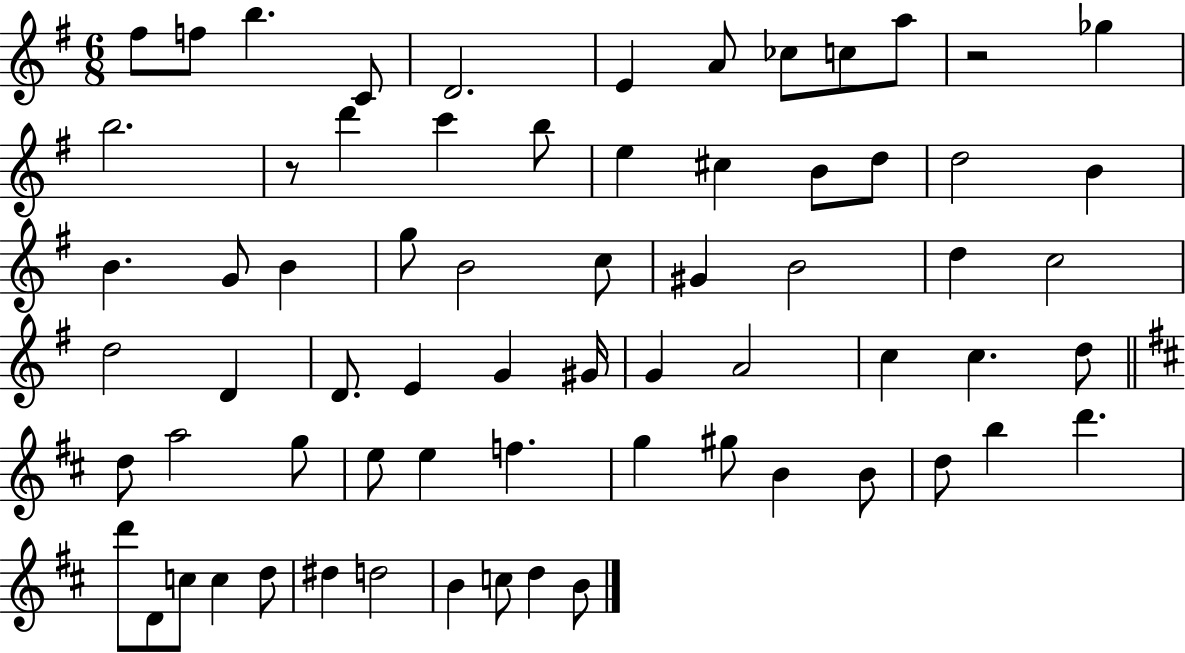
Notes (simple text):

F#5/e F5/e B5/q. C4/e D4/h. E4/q A4/e Cb5/e C5/e A5/e R/h Gb5/q B5/h. R/e D6/q C6/q B5/e E5/q C#5/q B4/e D5/e D5/h B4/q B4/q. G4/e B4/q G5/e B4/h C5/e G#4/q B4/h D5/q C5/h D5/h D4/q D4/e. E4/q G4/q G#4/s G4/q A4/h C5/q C5/q. D5/e D5/e A5/h G5/e E5/e E5/q F5/q. G5/q G#5/e B4/q B4/e D5/e B5/q D6/q. D6/e D4/e C5/e C5/q D5/e D#5/q D5/h B4/q C5/e D5/q B4/e